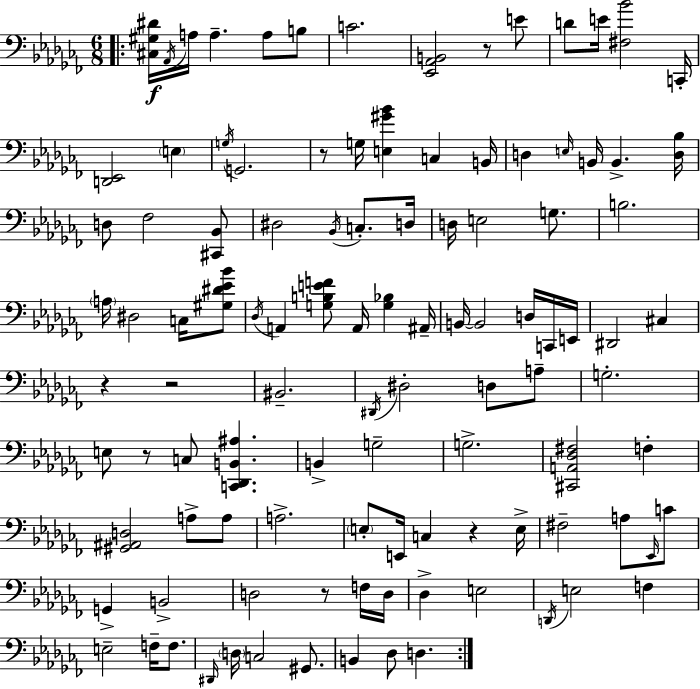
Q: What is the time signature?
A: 6/8